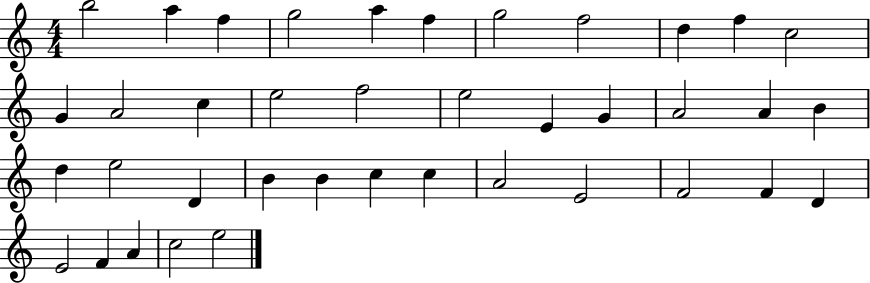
X:1
T:
M:4/4
L:1/8
K:C
b4 a2 f2 | g4 a2 f2 | g4 f4 | d2 f2 c4 |
G2 A4 c2 | e4 f4 | e4 E2 G2 | A4 A2 B2 |
d2 e4 D2 | B2 B2 c2 c2 | A4 E4 | F4 F2 D2 |
E4 F2 A2 | c4 e4 |]